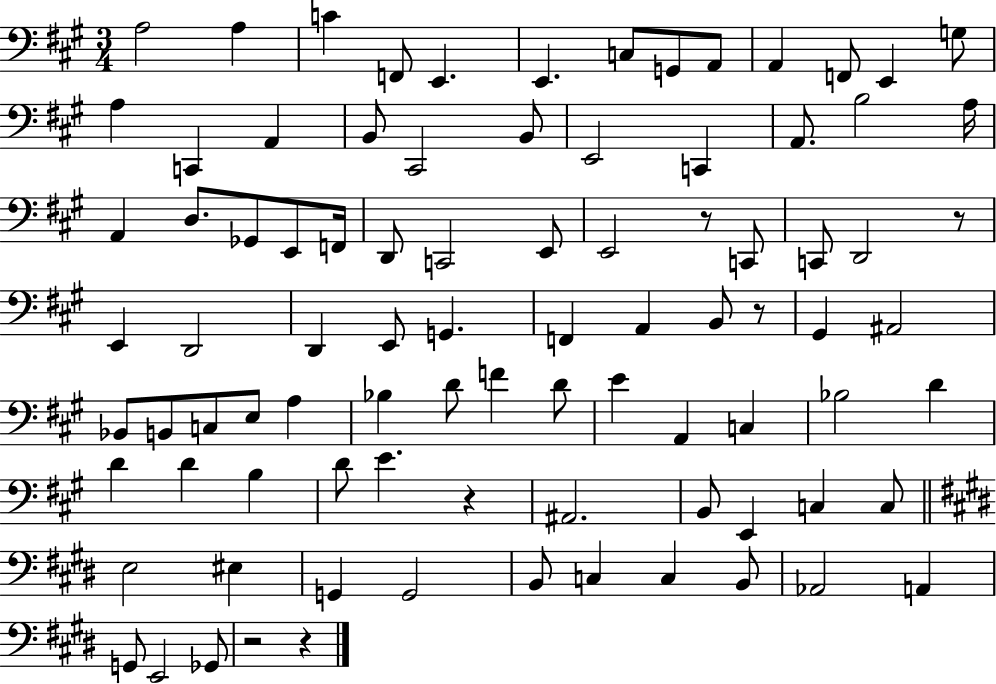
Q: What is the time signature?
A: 3/4